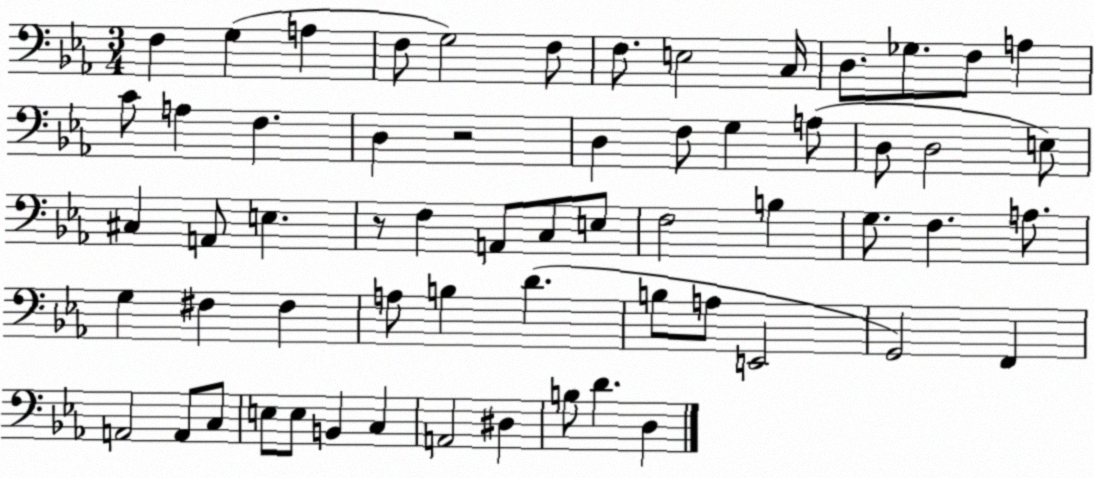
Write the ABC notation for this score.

X:1
T:
M:3/4
L:1/8
K:Eb clef=bass
F,2 (G,2 =A,2 | F, G,4) F, | F,3/2 =E,4 C,/2 | D,3/2 _G,3/2 F, =A,2 |
C =A,2 F,3 | D,2 z4 | D,2 F, G,2 (=A, | D, D,4 =E,) |
^C,2 =A,, =E,3 | z F,2 =A,, C, =E, | F,4 =B,2 | G,3/2 F,3 =A,3/2 |
G,2 ^F,2 ^F,2 | =A, =B,2 (D3 | =B, =A, =E,,4 | G,,4) F,,2 |
=A,,4 =A,, C, | =E, =E, =B,,2 C,2 | =A,,4 ^D,2 | =B, D3 D,2 |]